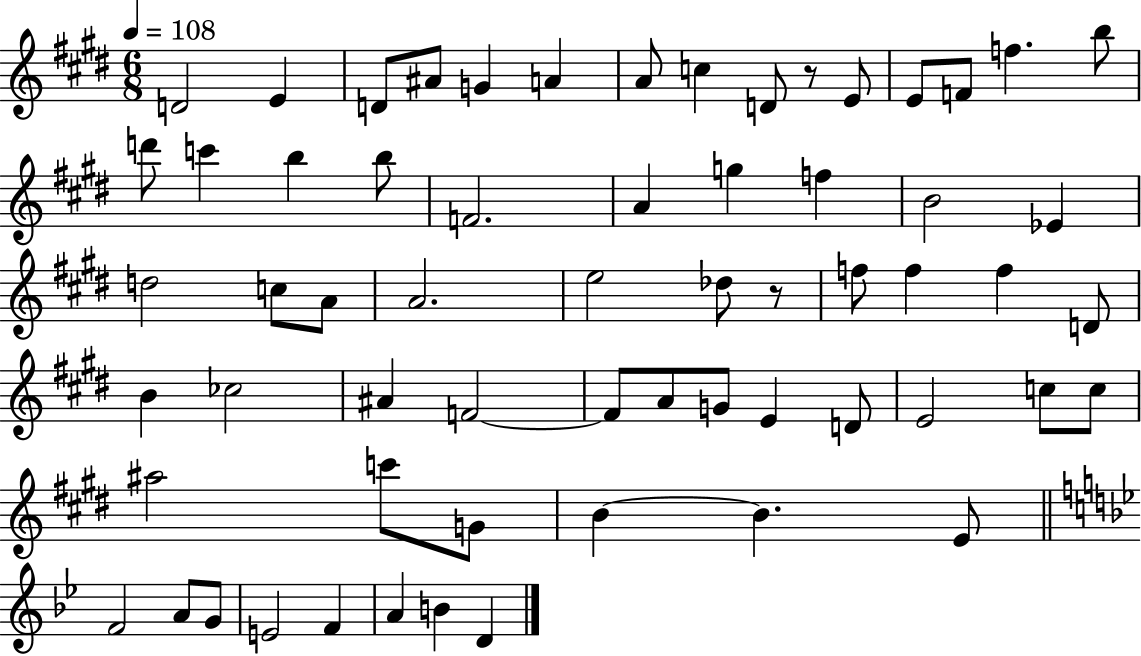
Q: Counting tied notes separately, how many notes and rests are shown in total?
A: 62